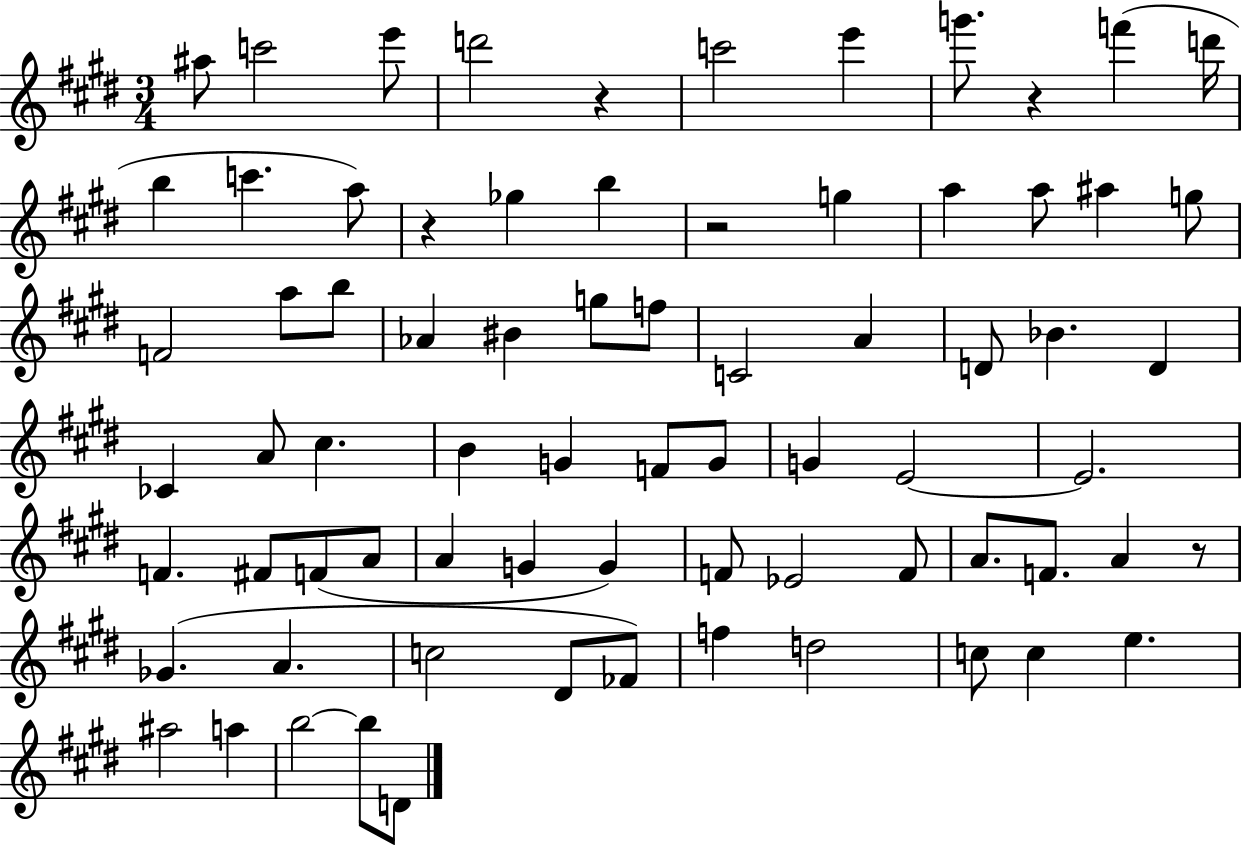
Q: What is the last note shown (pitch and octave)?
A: D4